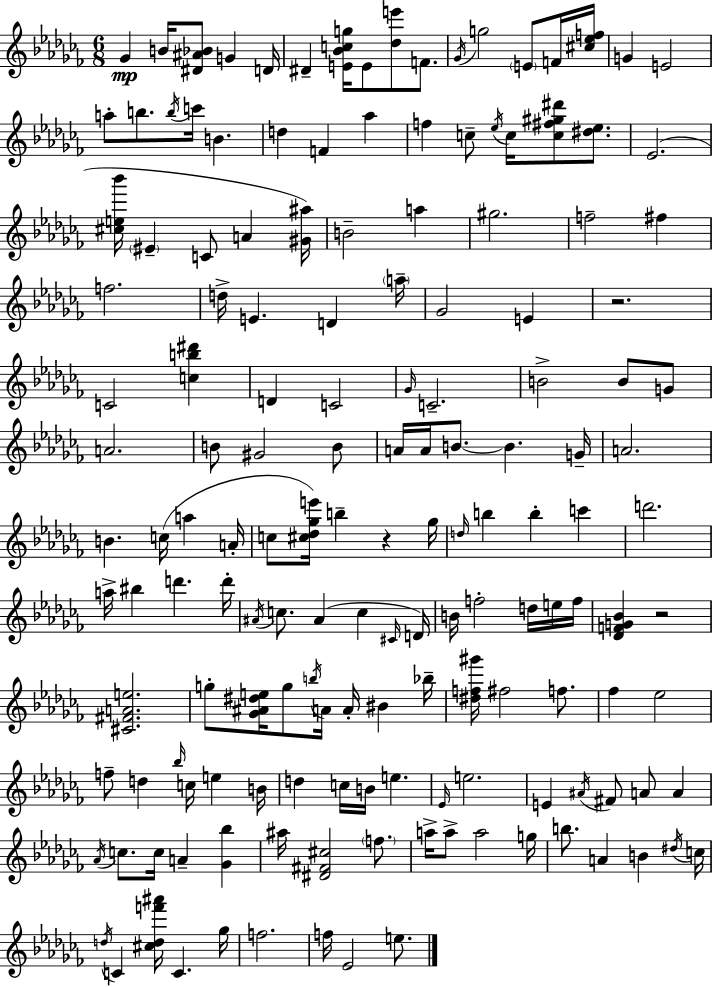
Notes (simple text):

Gb4/q B4/s [D#4,A#4,Bb4]/e G4/q D4/s D#4/q [E4,Bb4,C5,G5]/s E4/e [Db5,E6]/e F4/e. {Gb4/s} G5/h E4/e F4/s [C#5,Eb5,F5]/s G4/q E4/h A5/e B5/e. {B5/s} C6/s B4/q. D5/q F4/q Ab5/q F5/q C5/e {Eb5/s} C5/s [C5,F#5,G#5,D#6]/e [D#5,Eb5]/e. Eb4/h. [C#5,E5,Bb6]/s E#4/q C4/e A4/q [G#4,A#5]/s B4/h A5/q G#5/h. F5/h F#5/q F5/h. D5/s E4/q. D4/q A5/s Gb4/h E4/q R/h. C4/h [C5,B5,D#6]/q D4/q C4/h {Gb4/s} C4/h. B4/h B4/e G4/e A4/h. B4/e G#4/h B4/e A4/s A4/s B4/e. B4/q. G4/s A4/h. B4/q. C5/s A5/q A4/s C5/e [C#5,Db5,Gb5,E6]/s B5/q R/q Gb5/s {D5/s} B5/q B5/q C6/q D6/h. A5/s B#5/q D6/q. D6/s {A#4/s} C5/e. A#4/q C5/q {C#4/s} D4/s B4/s F5/h D5/s E5/s F5/s [Db4,F4,G4,Bb4]/q R/h [C#4,F#4,A4,E5]/h. G5/e [Gb4,A#4,D#5,E5]/s G5/e {B5/s} A4/s A4/s B#4/q Bb5/s [D#5,F5,G#6]/s F#5/h F5/e. Fb5/q Eb5/h F5/e D5/q {Bb5/s} C5/s E5/q B4/s D5/q C5/s B4/s E5/q. {Eb4/s} E5/h. E4/q {A#4/s} F#4/e A4/e A4/q {Ab4/s} C5/e. C5/s A4/q [Gb4,Bb5]/q A#5/s [D#4,F#4,C#5]/h F5/e. A5/s A5/e A5/h G5/s B5/e. A4/q B4/q {D#5/s} C5/s {D5/s} C4/q [C#5,D5,F6,A#6]/s C4/q. Gb5/s F5/h. F5/s Eb4/h E5/e.